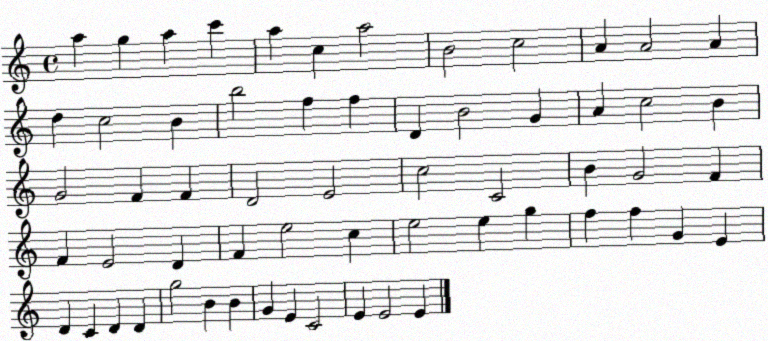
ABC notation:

X:1
T:
M:C
L:1/8
K:C
a2 g2 a2 c'2 | a2 c2 a4 | B4 c4 | A2 A4 A2 |
d2 c4 B2 | b4 f2 f2 | D2 B4 G2 | A2 c4 B2 |
G4 F2 F2 | D4 E4 | c4 C4 | B2 G4 F2 |
F2 E4 D2 | F2 e4 c2 | e4 e2 g2 | f2 f2 G2 E2 |
D2 C2 D2 D2 | g4 B2 B2 | G2 E2 C4 | E2 E4 E2 |]